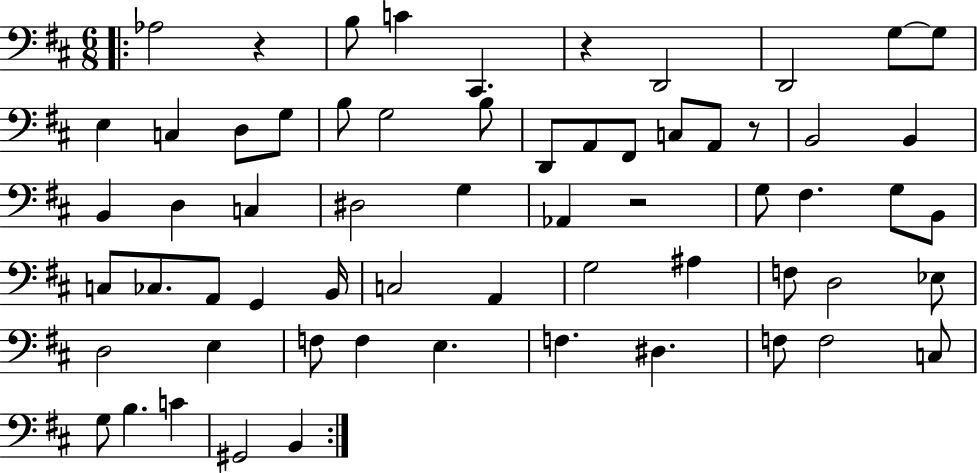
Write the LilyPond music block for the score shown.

{
  \clef bass
  \numericTimeSignature
  \time 6/8
  \key d \major
  \repeat volta 2 { \bar ".|:" aes2 r4 | b8 c'4 cis,4. | r4 d,2 | d,2 g8~ g8 | \break e4 c4 d8 g8 | b8 g2 b8 | d,8 a,8 fis,8 c8 a,8 r8 | b,2 b,4 | \break b,4 d4 c4 | dis2 g4 | aes,4 r2 | g8 fis4. g8 b,8 | \break c8 ces8. a,8 g,4 b,16 | c2 a,4 | g2 ais4 | f8 d2 ees8 | \break d2 e4 | f8 f4 e4. | f4. dis4. | f8 f2 c8 | \break g8 b4. c'4 | gis,2 b,4 | }
}